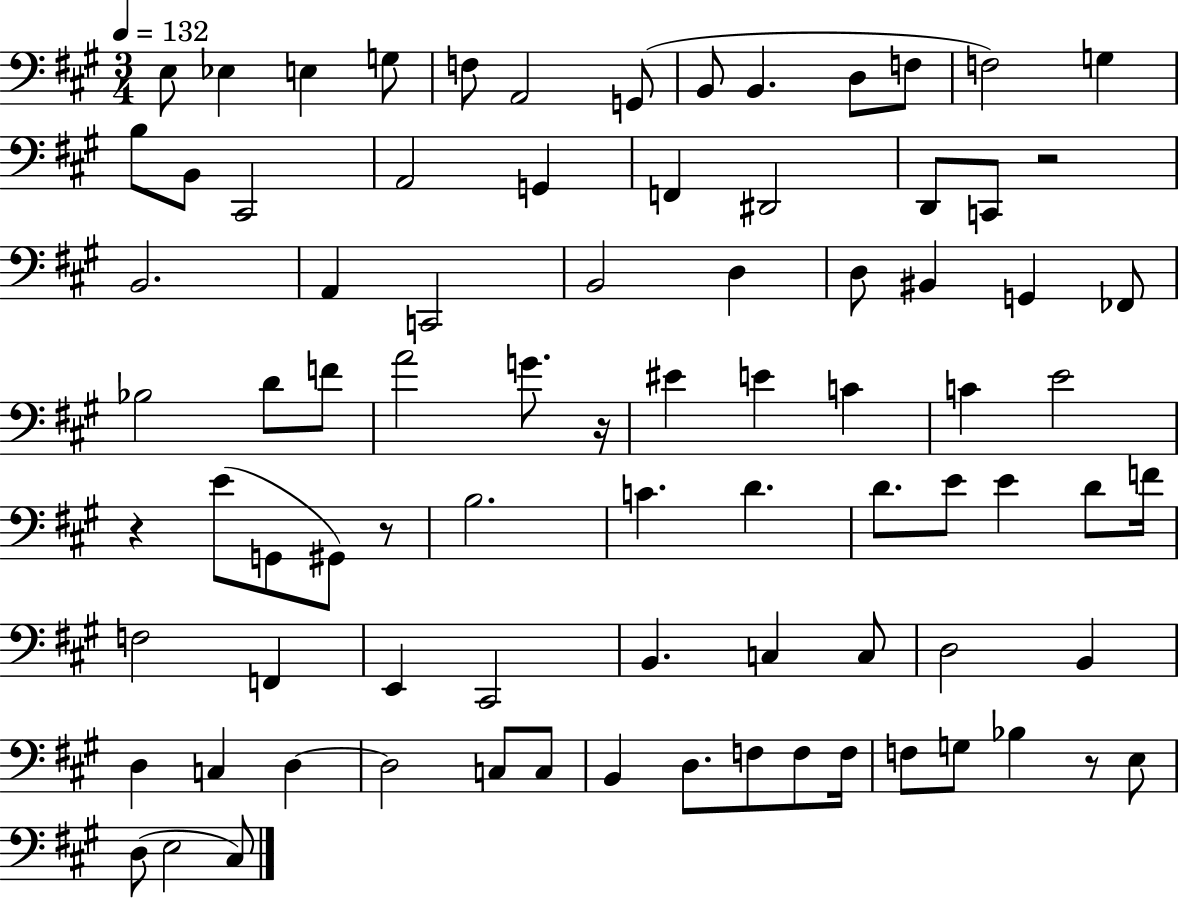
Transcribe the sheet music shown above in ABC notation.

X:1
T:
M:3/4
L:1/8
Q:1/4=132
K:A clef=bass
E, _E,2 =E,2 =G, | =F, A,,4 (=G,, | B,, B,,3 D, =F, | =F,4) =G,2 |
B, B,, C,,4 | A,,4 =G,,2 | =F,,2 ^D,,4 | D,, =C,, z4 |
B,,6 | A,,2 =C,,4 | B,,4 D,2 | D, ^B,,2 =G,,2 _F,, |
_B,4 D =F | A4 =G3/2 z/2 | ^E2 =E2 =C2 | =C2 E4 |
z2 (E =G,, ^G,,) z | B,6 | =C3 D3 | D3/2 E E2 D =F/2 |
=F,4 =F,,2 | E,,2 C,,4 | B,,3 =C,2 =C, | D,4 B,,2 |
D,2 =C,2 D,2- | D,4 =C, =C, | B,,2 D,3/2 =F, =F, =F,/2 | =F, =G, _B,2 z E, |
(D, E,4 C,) |]